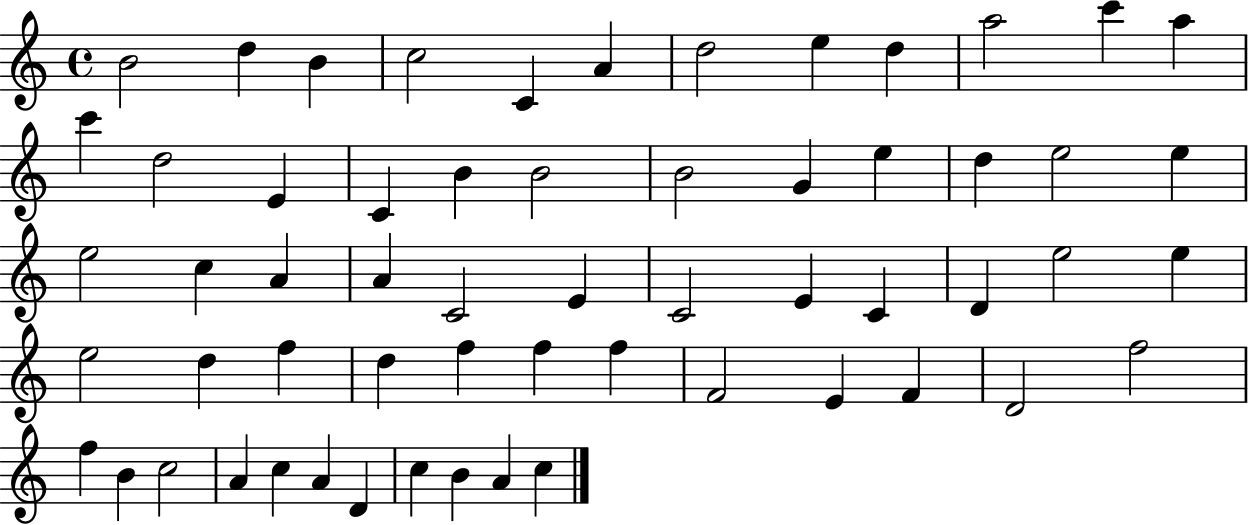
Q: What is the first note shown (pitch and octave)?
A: B4